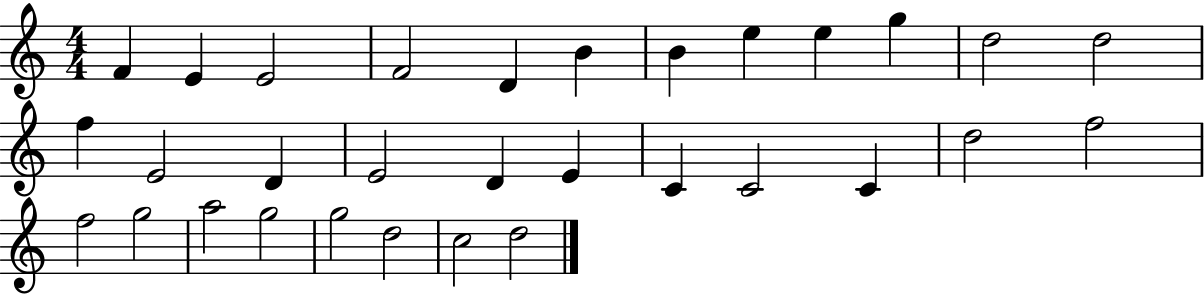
{
  \clef treble
  \numericTimeSignature
  \time 4/4
  \key c \major
  f'4 e'4 e'2 | f'2 d'4 b'4 | b'4 e''4 e''4 g''4 | d''2 d''2 | \break f''4 e'2 d'4 | e'2 d'4 e'4 | c'4 c'2 c'4 | d''2 f''2 | \break f''2 g''2 | a''2 g''2 | g''2 d''2 | c''2 d''2 | \break \bar "|."
}